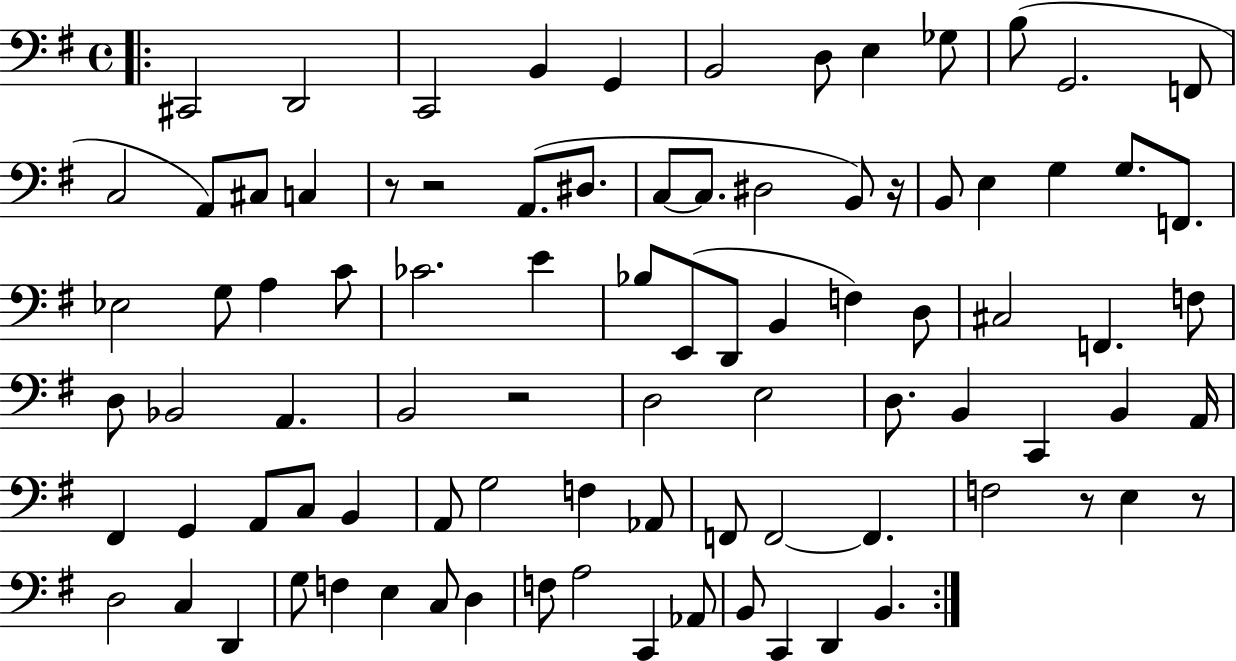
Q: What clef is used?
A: bass